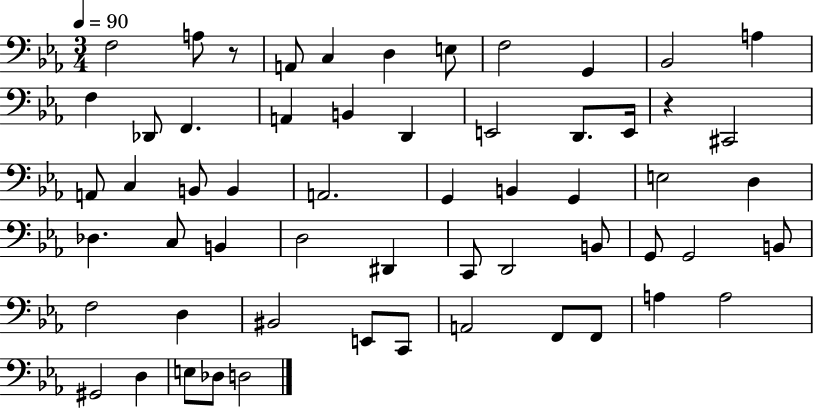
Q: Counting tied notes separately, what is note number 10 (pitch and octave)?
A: A3